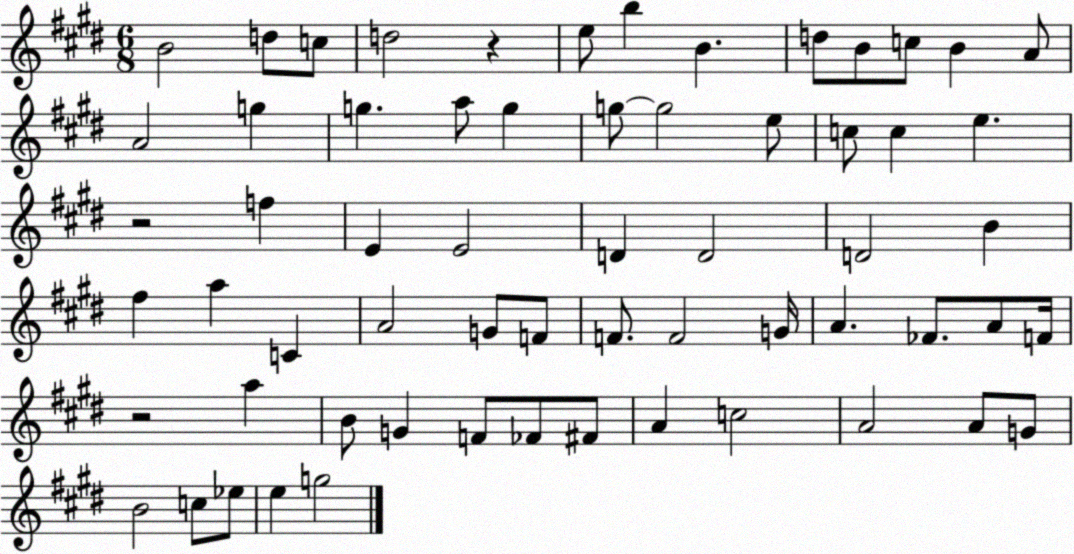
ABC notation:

X:1
T:
M:6/8
L:1/8
K:E
B4 =d =c | =d4 z2 | e b2 B3 | =d B =c B2 A |
A4 =g2 | =g3 a =g2 | =g- =g4 e | =c =c2 e3 |
z4 =f2 | E2 E4 | =D2 =D4 | =D4 B2 |
f2 a2 =C2 | A4 =G =F | =F3/2 =F4 =G/2 | A3 _F3/2 A =F/2 |
z4 a2 | B =G2 =F _F ^F | A2 =c4 | A4 A =G |
B4 =c _e | e2 =g4 |]